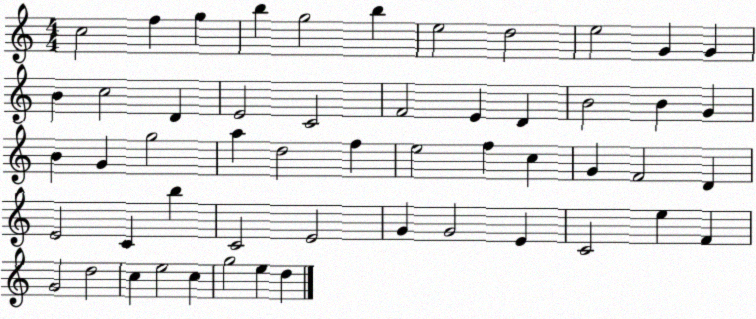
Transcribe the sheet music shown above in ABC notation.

X:1
T:
M:4/4
L:1/8
K:C
c4 f2 g2 | b2 g4 b2 | e4 d4 | e4 G2 G2 |
B2 c4 D2 | E4 C4 | F4 E2 D2 | B4 B2 G2 |
B2 G2 g4 | a2 d4 f2 | e4 f2 c2 | G2 F4 D2 |
E4 C2 b2 | C4 E4 | G2 G4 E2 | C4 e2 F2 |
G4 d4 | c2 e4 c2 | g4 e2 d2 |]